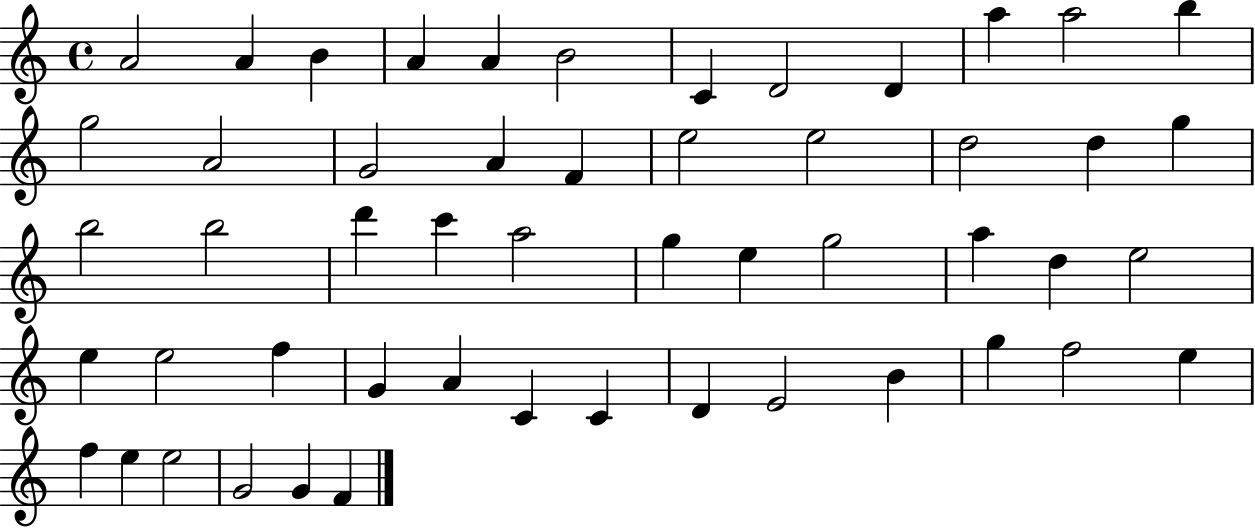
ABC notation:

X:1
T:
M:C
L:1/8
K:C
A4 A2 B2 | A2 A2 B4 | C2 D4 D2 | a2 a4 b2 |
g4 A4 | G4 A2 F2 | e4 e4 | d4 d2 g2 |
b4 b4 | d'2 c'2 a4 | g2 e2 g4 | a2 d2 e4 |
e2 e4 f2 | G2 A2 C2 C2 | D2 E4 B2 | g2 f4 e2 |
f2 e2 e4 | G4 G2 F2 |]